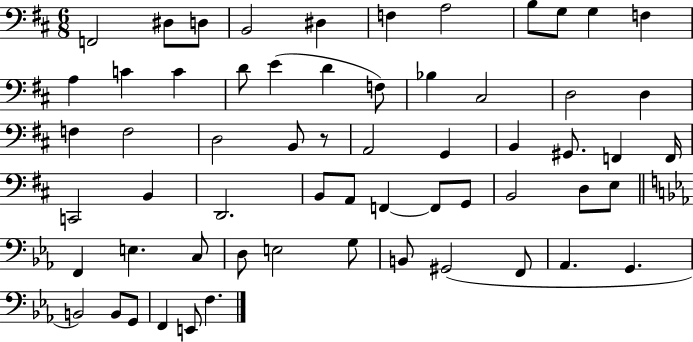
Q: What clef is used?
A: bass